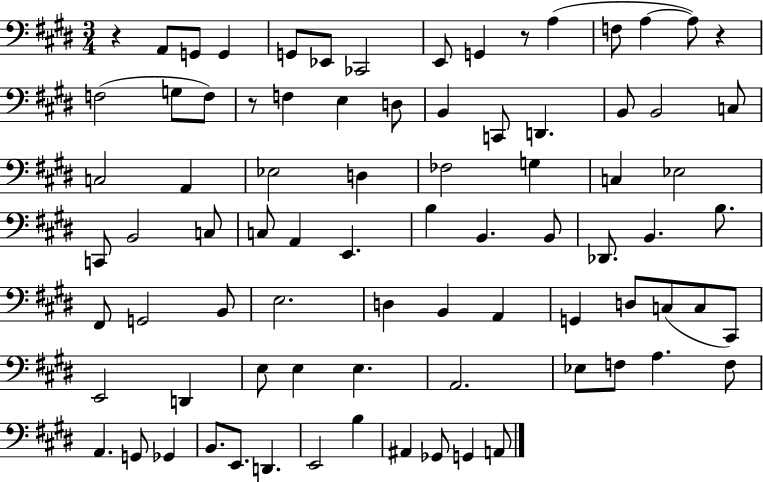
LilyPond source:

{
  \clef bass
  \numericTimeSignature
  \time 3/4
  \key e \major
  r4 a,8 g,8 g,4 | g,8 ees,8 ces,2 | e,8 g,4 r8 a4( | f8 a4~ a8) r4 | \break f2( g8 f8) | r8 f4 e4 d8 | b,4 c,8 d,4. | b,8 b,2 c8 | \break c2 a,4 | ees2 d4 | fes2 g4 | c4 ees2 | \break c,8 b,2 c8 | c8 a,4 e,4. | b4 b,4. b,8 | des,8. b,4. b8. | \break fis,8 g,2 b,8 | e2. | d4 b,4 a,4 | g,4 d8 c8( c8 cis,8) | \break e,2 d,4 | e8 e4 e4. | a,2. | ees8 f8 a4. f8 | \break a,4. g,8 ges,4 | b,8. e,8. d,4. | e,2 b4 | ais,4 ges,8 g,4 a,8 | \break \bar "|."
}